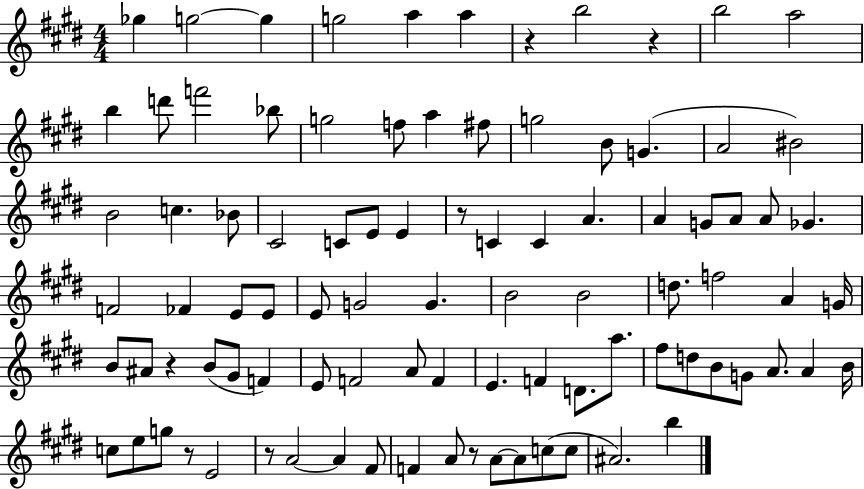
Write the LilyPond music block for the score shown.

{
  \clef treble
  \numericTimeSignature
  \time 4/4
  \key e \major
  ges''4 g''2~ g''4 | g''2 a''4 a''4 | r4 b''2 r4 | b''2 a''2 | \break b''4 d'''8 f'''2 bes''8 | g''2 f''8 a''4 fis''8 | g''2 b'8 g'4.( | a'2 bis'2) | \break b'2 c''4. bes'8 | cis'2 c'8 e'8 e'4 | r8 c'4 c'4 a'4. | a'4 g'8 a'8 a'8 ges'4. | \break f'2 fes'4 e'8 e'8 | e'8 g'2 g'4. | b'2 b'2 | d''8. f''2 a'4 g'16 | \break b'8 ais'8 r4 b'8( gis'8 f'4) | e'8 f'2 a'8 f'4 | e'4. f'4 d'8. a''8. | fis''8 d''8 b'8 g'8 a'8. a'4 b'16 | \break c''8 e''8 g''8 r8 e'2 | r8 a'2~ a'4 fis'8 | f'4 a'8 r8 a'8~ a'8 c''8( c''8 | ais'2.) b''4 | \break \bar "|."
}